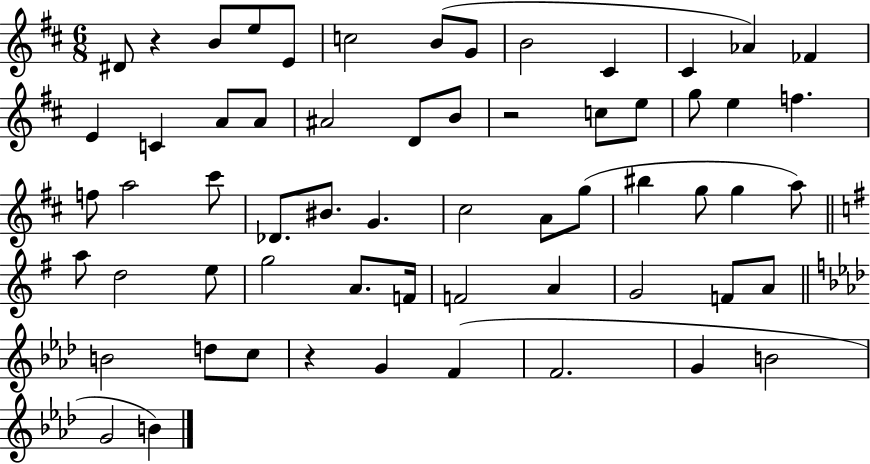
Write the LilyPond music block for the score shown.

{
  \clef treble
  \numericTimeSignature
  \time 6/8
  \key d \major
  dis'8 r4 b'8 e''8 e'8 | c''2 b'8( g'8 | b'2 cis'4 | cis'4 aes'4) fes'4 | \break e'4 c'4 a'8 a'8 | ais'2 d'8 b'8 | r2 c''8 e''8 | g''8 e''4 f''4. | \break f''8 a''2 cis'''8 | des'8. bis'8. g'4. | cis''2 a'8 g''8( | bis''4 g''8 g''4 a''8) | \break \bar "||" \break \key g \major a''8 d''2 e''8 | g''2 a'8. f'16 | f'2 a'4 | g'2 f'8 a'8 | \break \bar "||" \break \key aes \major b'2 d''8 c''8 | r4 g'4 f'4( | f'2. | g'4 b'2 | \break g'2 b'4) | \bar "|."
}